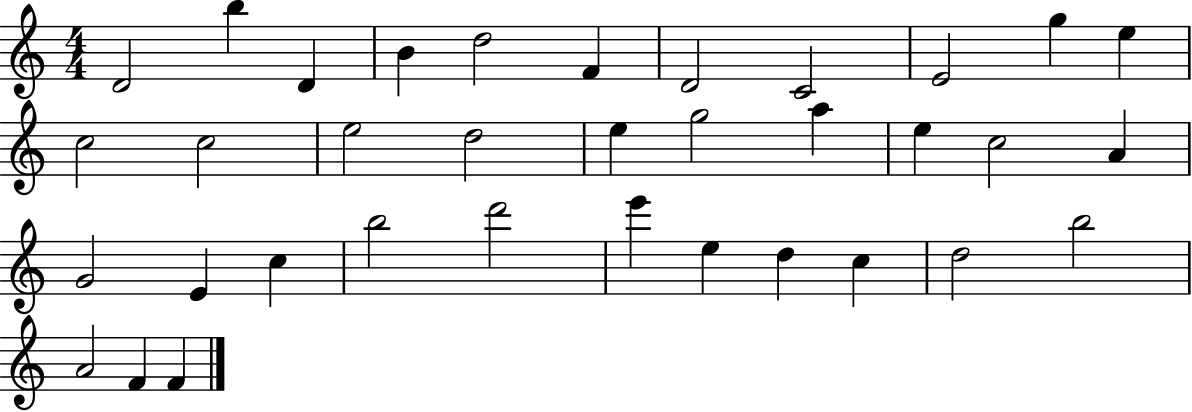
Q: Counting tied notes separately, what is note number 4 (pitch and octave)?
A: B4